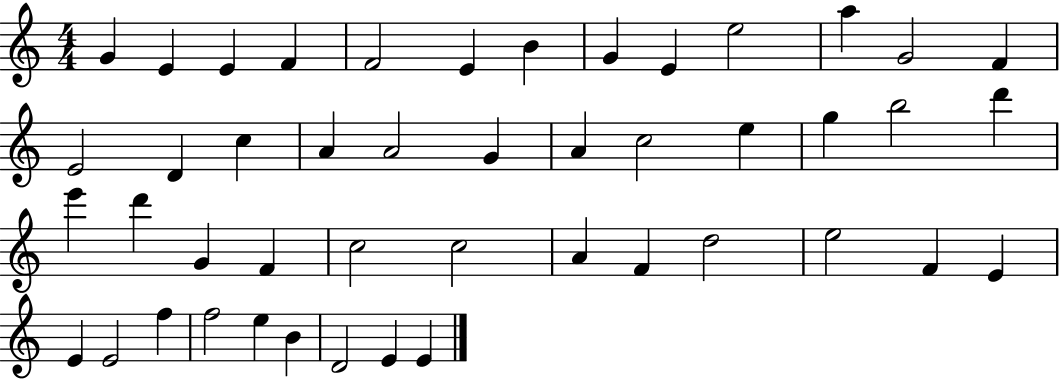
X:1
T:
M:4/4
L:1/8
K:C
G2 E2 E2 F2 | F4 E2 B2 | G2 E2 e4 | a2 G4 F2 |
E4 D2 c2 | A2 A4 G2 | A2 c4 e2 | g2 b4 d'2 |
e'2 d'2 G2 F2 | c4 c4 | A2 F2 d4 | e4 F2 E2 |
E2 E4 f2 | f4 e2 B2 | D4 E2 E2 |]